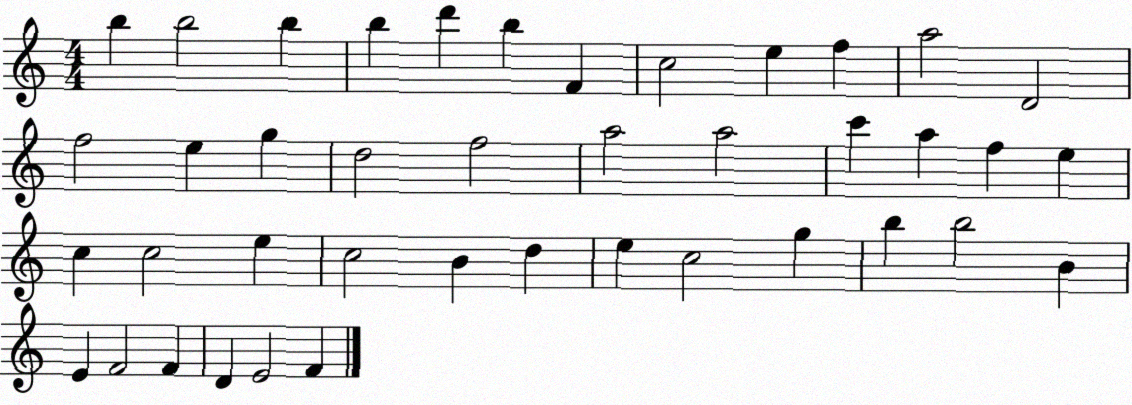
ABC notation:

X:1
T:
M:4/4
L:1/8
K:C
b2 b4 b2 | b2 d'2 b2 F2 | c4 e2 f2 | a4 D4 |
f4 e2 g2 | d4 f4 | a4 a4 | c'2 a2 f2 e2 |
c2 c4 e2 | c4 B2 d2 | e2 c4 g2 | b2 b4 B2 |
E2 F4 F2 | D2 E4 F2 |]